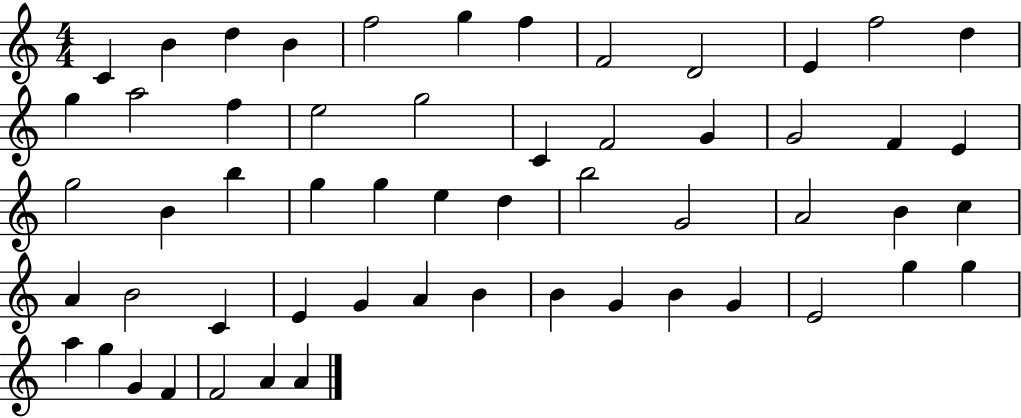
{
  \clef treble
  \numericTimeSignature
  \time 4/4
  \key c \major
  c'4 b'4 d''4 b'4 | f''2 g''4 f''4 | f'2 d'2 | e'4 f''2 d''4 | \break g''4 a''2 f''4 | e''2 g''2 | c'4 f'2 g'4 | g'2 f'4 e'4 | \break g''2 b'4 b''4 | g''4 g''4 e''4 d''4 | b''2 g'2 | a'2 b'4 c''4 | \break a'4 b'2 c'4 | e'4 g'4 a'4 b'4 | b'4 g'4 b'4 g'4 | e'2 g''4 g''4 | \break a''4 g''4 g'4 f'4 | f'2 a'4 a'4 | \bar "|."
}